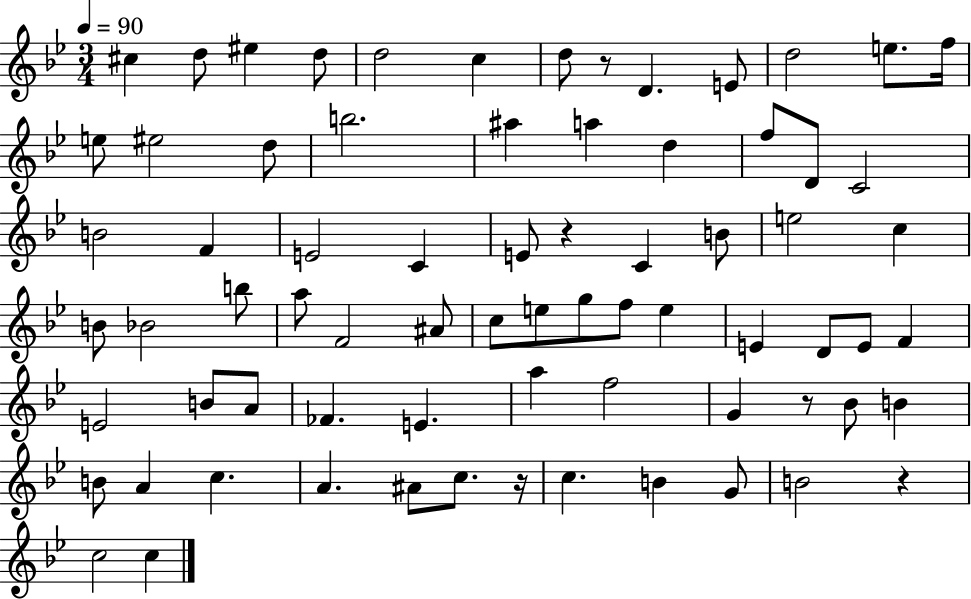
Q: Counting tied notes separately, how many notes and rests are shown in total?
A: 73